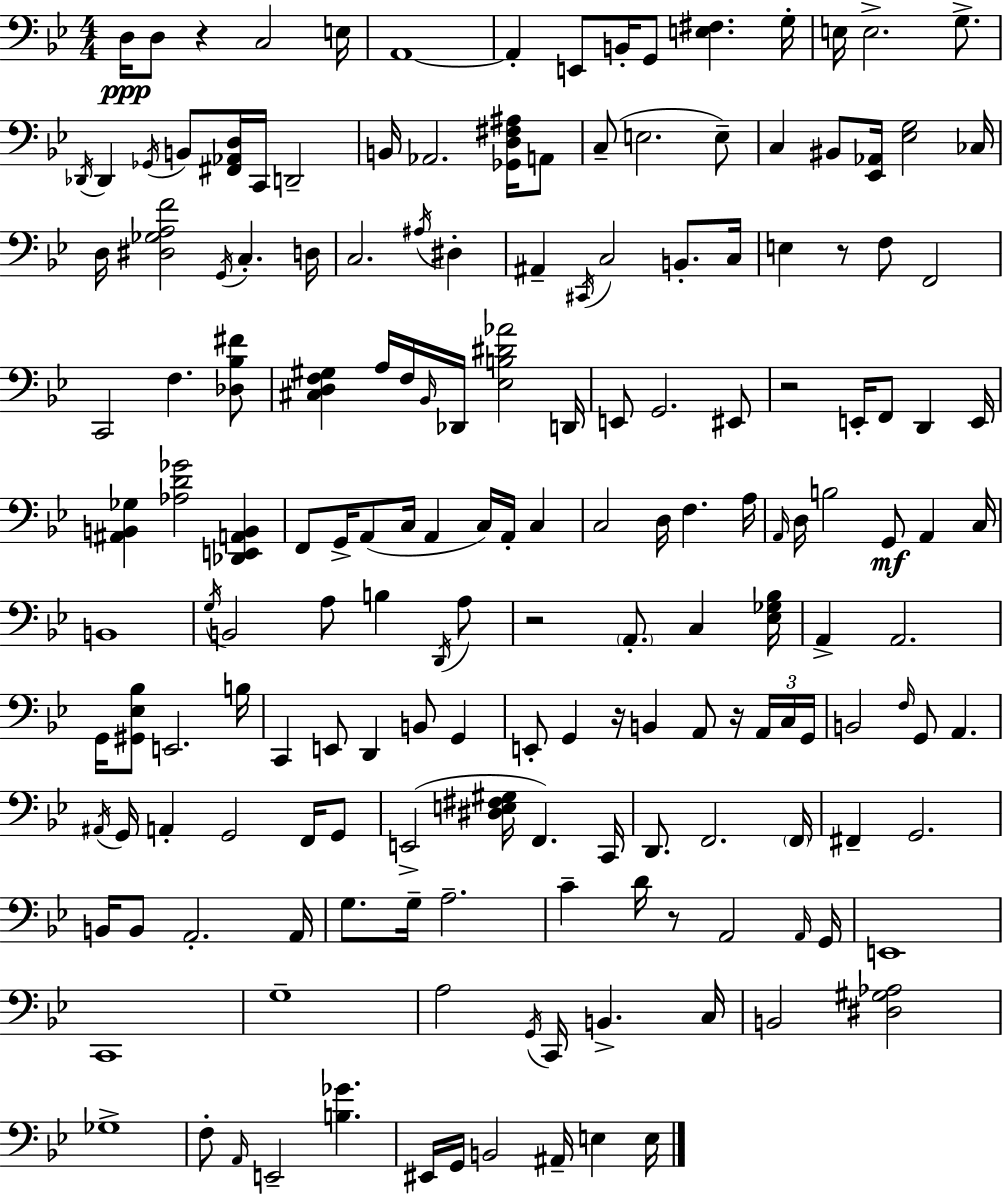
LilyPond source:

{
  \clef bass
  \numericTimeSignature
  \time 4/4
  \key g \minor
  d16\ppp d8 r4 c2 e16 | a,1~ | a,4-. e,8 b,16-. g,8 <e fis>4. g16-. | e16 e2.-> g8.-> | \break \acciaccatura { des,16 } des,4 \acciaccatura { ges,16 } b,8 <fis, aes, d>16 c,16 d,2-- | b,16 aes,2. <ges, d fis ais>16 a,8 | c8--( e2. e8--) | c4 bis,8 <ees, aes,>16 <ees g>2 ces16 | \break d16 <dis ges a f'>2 \acciaccatura { g,16 } c4.-. d16 | c2. \acciaccatura { ais16 } dis4-. | ais,4-- \acciaccatura { cis,16 } c2 b,8.-. c16 | e4 r8 f8 f,2 | \break c,2 f4. <des bes fis'>8 | <cis d f gis>4 a16 f16 \grace { bes,16 } des,16 <ees b dis' aes'>2 d,16 | e,8 g,2. eis,8 | r2 e,16-. f,8 d,4 e,16 | \break <ais, b, ges>4 <aes d' ges'>2 <des, e, a, b,>4 | f,8 g,16-> a,8( c16 a,4 c16) a,16-. c4 | c2 d16 f4. a16 | \grace { a,16 } d16 b2 g,8\mf a,4 c16 | \break b,1 | \acciaccatura { g16 } b,2 a8 b4 \acciaccatura { d,16 } a8 | r2 \parenthesize a,8.-. c4 <ees ges bes>16 | a,4-> a,2. | \break g,16 <gis, ees bes>8 e,2. b16 | c,4 e,8 d,4 b,8 g,4 | e,8-. g,4 r16 b,4 a,8 r16 \tuplet 3/2 { a,16 c16 g,16 } | b,2 \grace { f16 } g,8 a,4. | \break \acciaccatura { ais,16 } g,16 a,4-. g,2 f,16 g,8 | e,2->( <dis e fis gis>16 f,4.) c,16 | d,8. f,2. \parenthesize f,16 | fis,4-- g,2. | \break b,16 b,8 a,2.-. a,16 | g8. g16-- a2.-- | c'4-- d'16 r8 a,2 \grace { a,16 } g,16 | e,1 | \break c,1 | g1-- | a2 \acciaccatura { g,16 } c,16 b,4.-> c16 | b,2 <dis gis aes>2 | \break ges1-> | f8-. \grace { a,16 } e,2-- <b ges'>4. | eis,16 g,16 b,2 ais,16-- e4 e16 | \bar "|."
}